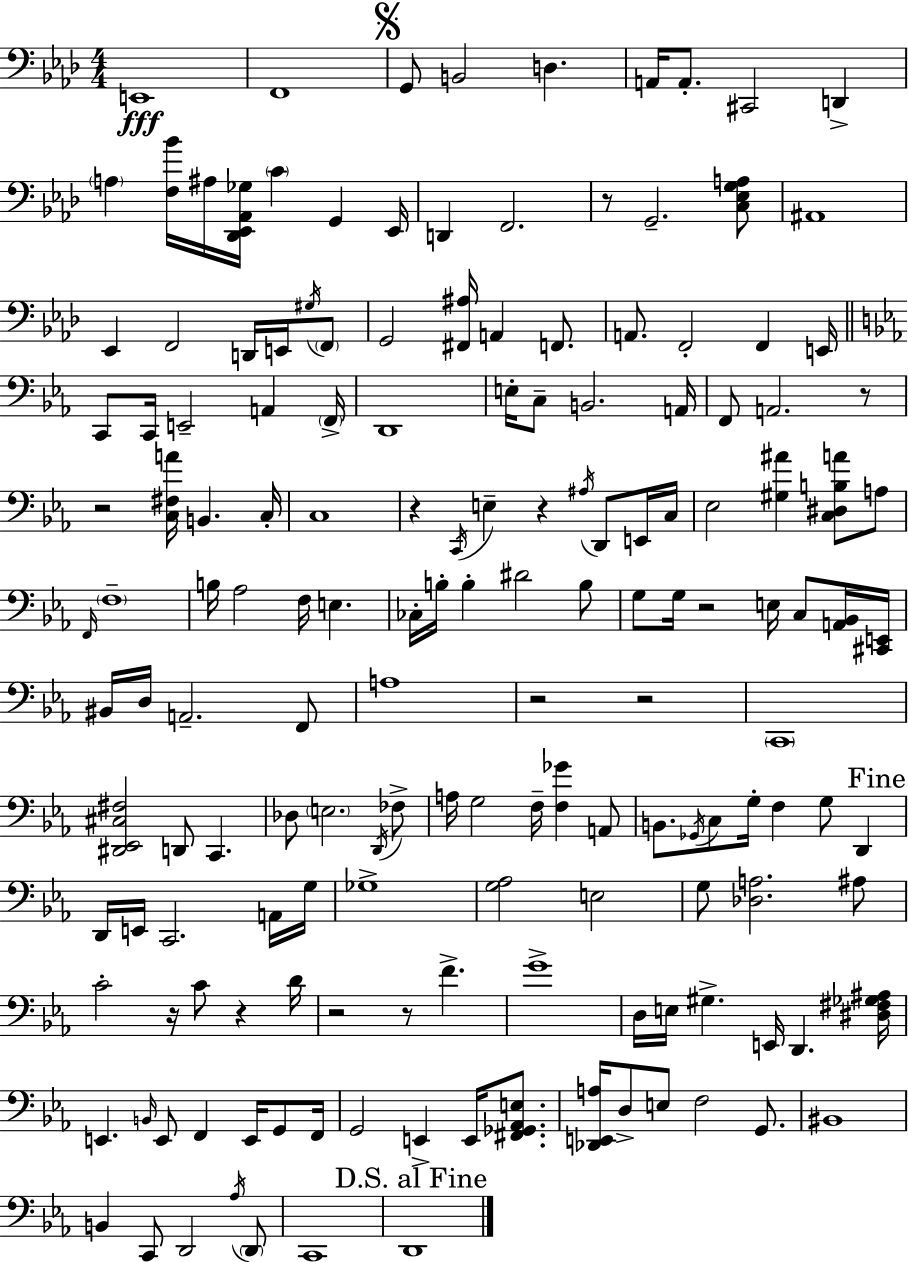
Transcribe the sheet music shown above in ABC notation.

X:1
T:
M:4/4
L:1/8
K:Ab clef=bass
!fff!=E,,8 | F,,8 !segno!| G,, =B,,4 =D,3 | =A,,/2 .=A,,3/2 ^C,,4 !accent!=D,,2 |
=A,2 [F,B]/2 ^A,/2 [D,,E,,_A,,_G,]/2 C2 =G,,2 E,,/2 | =D,,2 F,,6 | z !tenuto!G,,6 [C,E,G,=A,] | ^A,,8 |
E,,2 F,,4 =D,,/2 =E,,/2 {/^G,/2} F,, | G,,4 [^F,,^A,]/2 =A,,2 =F,,3/2 | =A,,3/2 .F,,4 F,,2 =E,,/2 ||
K:Eb clef=bass
C,, C,,/2 !tenuto!=E,,4 =A,,2 !accent!F,,/2 | D,,8 | .=E,/2 !tenuto!C, =B,,6 =A,,/2 | F,, =A,,6 z |
z4 [C,^F,=A]/2 =B,,3 .C,/2 | C,8 | z2 {/C,,/2} !tenuto!=E,2 z2 {/^A,/2} D,, =E,,/2 C,/2 | E,4 [^G,^A]2 [C,^D,=B,=A] =A, |
{F,,/2} !tenuto!F,8 | =B,/2 A,4 F,/2 =E,3 | ._C,/2 .=B,/2 .=B,2 ^D4 =B, | G, G,/2 z4 =E,/2 C, [=A,,B,,]/2 [^C,,=E,,]/2 |
^B,,/2 D,/2 !tenuto!=A,,6 F,, | =A,8 | z4 z4 | C,,8 |
[^D,,E,,^C,^F,]4 =D,, =C,,3 | _D, =E,6 {/=D,,/2} !accent!_F, | =A,/2 G,4 !tenuto!F,/2 [F,_G]2 =A,, | =B,,3/2 {/_G,,/2} C, .=G,/2 F,2 =G, D,,2 "^Fine"|
D,,/2 =E,,/2 C,,6 =A,,/2 G,/2 | !accent!_G,8 | [G,A,]4 =E,4 | G, [_D,=A,]6 ^A, |
.C4 z/2 C z2 D/2 | z4 z !accent!F3 | !accent!G8 | D,/2 =E,/2 !accent!^G,3 =E,,/2 D,,3 [^D,^F,_G,^A,]/2 |
=E,,3 {=B,,/2} =E,, F,,2 =E,,/2 G,, F,,/2 | G,,4 !accent!=E,,2 =E,,/2 [^F,,_G,,A,,=E,]3/2 | [_D,,=E,,=A,]/2 !accent!=D, =E, F,4 G,,3/2 | ^B,,8 |
=B,,2 C,, D,,4 {/A,/2} D,, | C,,8 | D,,8 "^D.S. al Fine"|]